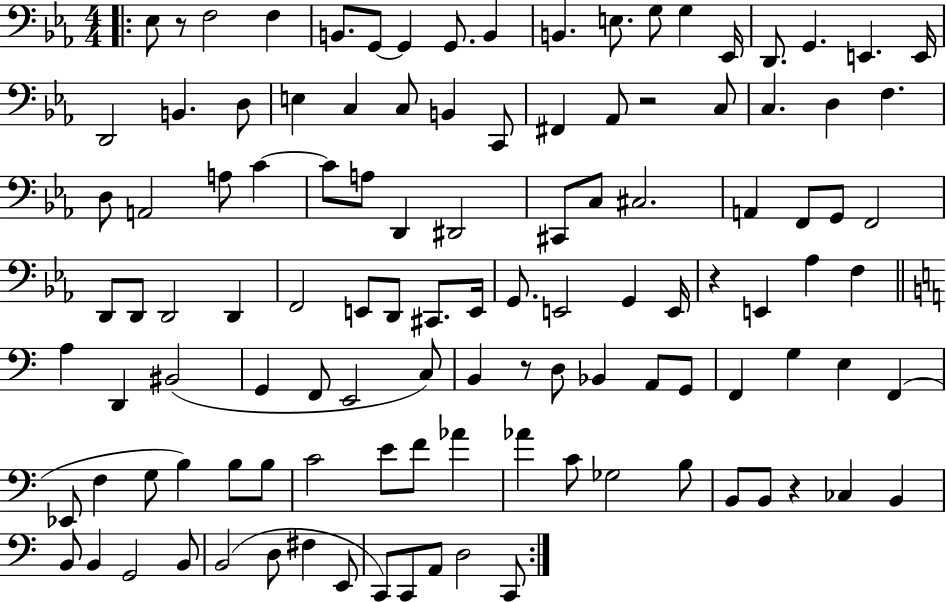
{
  \clef bass
  \numericTimeSignature
  \time 4/4
  \key ees \major
  \repeat volta 2 { \bar ".|:" ees8 r8 f2 f4 | b,8. g,8~ g,4 g,8. b,4 | b,4. e8. g8 g4 ees,16 | d,8. g,4. e,4. e,16 | \break d,2 b,4. d8 | e4 c4 c8 b,4 c,8 | fis,4 aes,8 r2 c8 | c4. d4 f4. | \break d8 a,2 a8 c'4~ | c'8 a8 d,4 dis,2 | cis,8 c8 cis2. | a,4 f,8 g,8 f,2 | \break d,8 d,8 d,2 d,4 | f,2 e,8 d,8 cis,8. e,16 | g,8. e,2 g,4 e,16 | r4 e,4 aes4 f4 | \break \bar "||" \break \key c \major a4 d,4 bis,2( | g,4 f,8 e,2 c8) | b,4 r8 d8 bes,4 a,8 g,8 | f,4 g4 e4 f,4( | \break ees,8 f4 g8 b4) b8 b8 | c'2 e'8 f'8 aes'4 | aes'4 c'8 ges2 b8 | b,8 b,8 r4 ces4 b,4 | \break b,8 b,4 g,2 b,8 | b,2( d8 fis4 e,8 | c,8) c,8 a,8 d2 c,8 | }
}